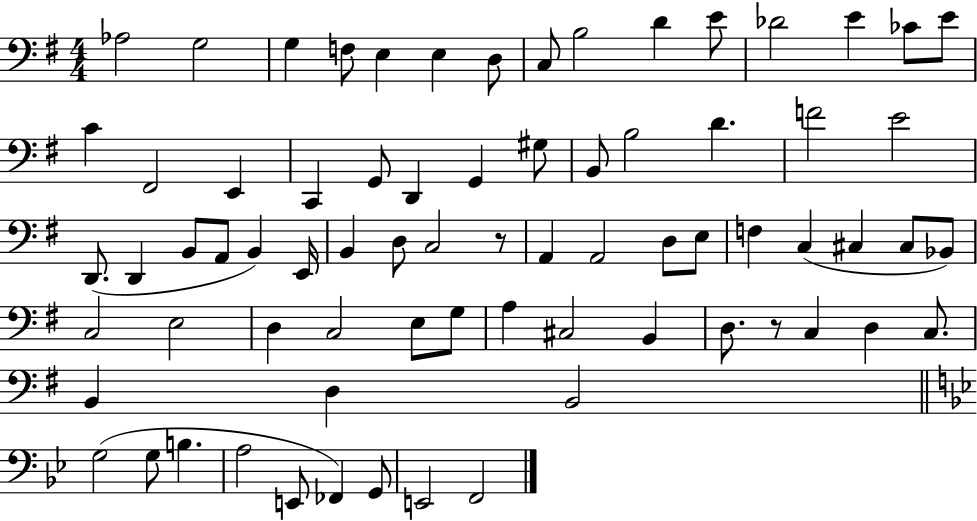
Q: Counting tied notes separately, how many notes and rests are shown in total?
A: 73